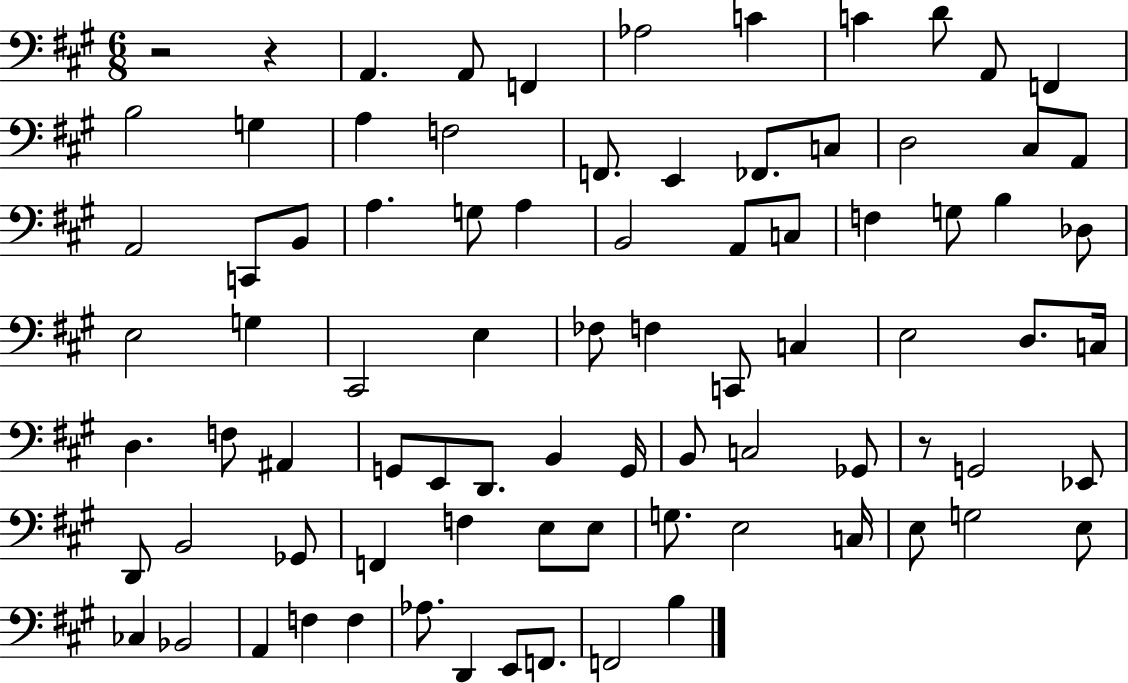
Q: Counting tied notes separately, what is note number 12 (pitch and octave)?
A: A3